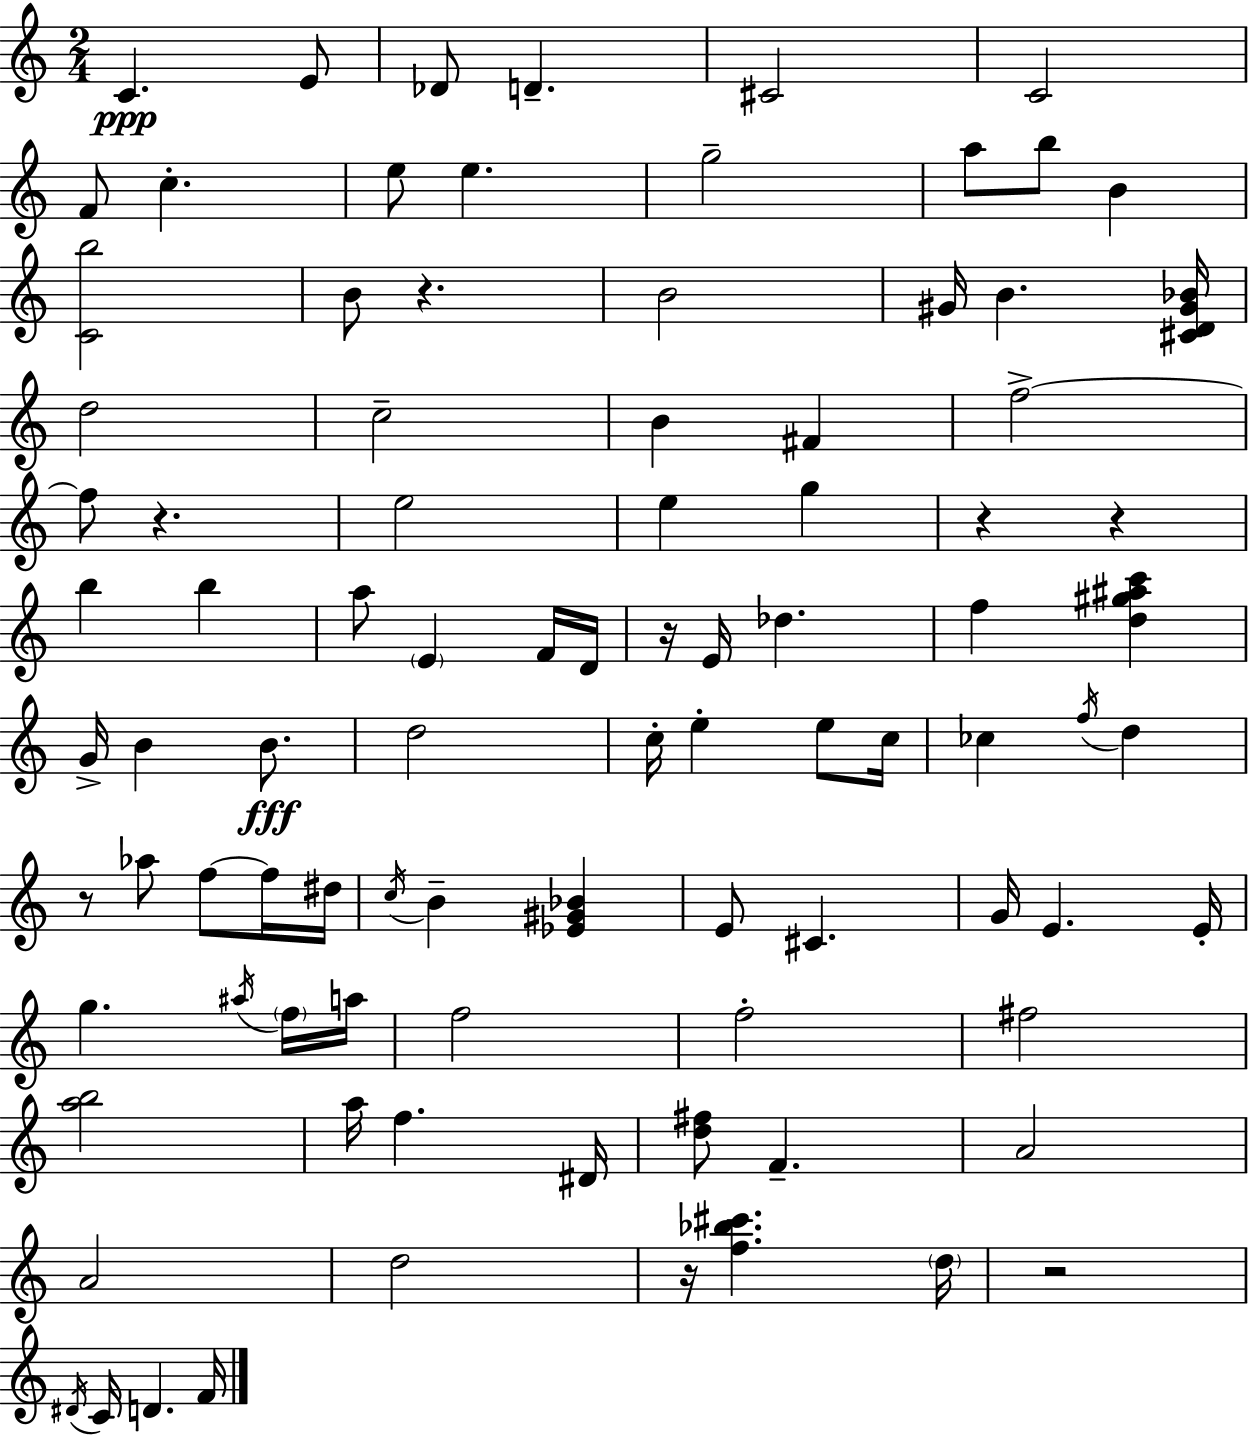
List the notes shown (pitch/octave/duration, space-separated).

C4/q. E4/e Db4/e D4/q. C#4/h C4/h F4/e C5/q. E5/e E5/q. G5/h A5/e B5/e B4/q [C4,B5]/h B4/e R/q. B4/h G#4/s B4/q. [C#4,D4,G#4,Bb4]/s D5/h C5/h B4/q F#4/q F5/h F5/e R/q. E5/h E5/q G5/q R/q R/q B5/q B5/q A5/e E4/q F4/s D4/s R/s E4/s Db5/q. F5/q [D5,G#5,A#5,C6]/q G4/s B4/q B4/e. D5/h C5/s E5/q E5/e C5/s Cb5/q {F5/s} D5/q R/e Ab5/e F5/e F5/s D#5/s {C5/s} B4/q [Eb4,G#4,Bb4]/q E4/e C#4/q. G4/s E4/q. E4/s G5/q. {A#5/s} F5/s A5/s F5/h F5/h F#5/h [A5,B5]/h A5/s F5/q. D#4/s [D5,F#5]/e F4/q. A4/h A4/h D5/h R/s [F5,Bb5,C#6]/q. D5/s R/h {D#4/s} C4/s D4/q. F4/s